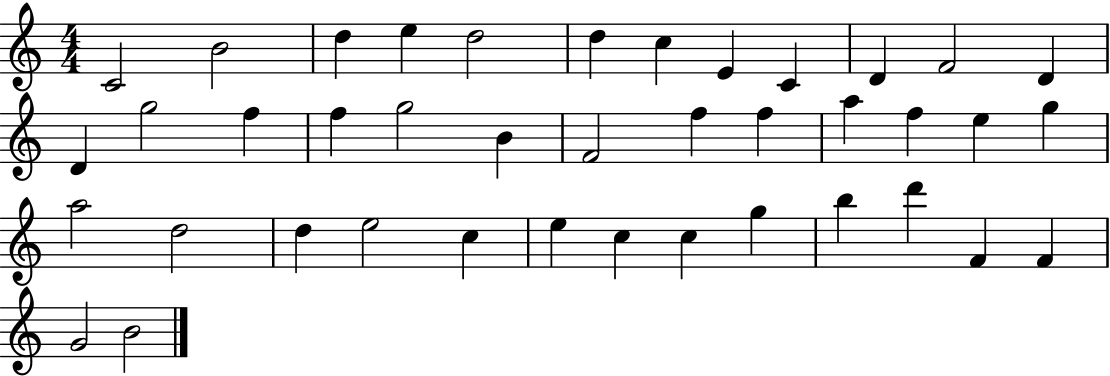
{
  \clef treble
  \numericTimeSignature
  \time 4/4
  \key c \major
  c'2 b'2 | d''4 e''4 d''2 | d''4 c''4 e'4 c'4 | d'4 f'2 d'4 | \break d'4 g''2 f''4 | f''4 g''2 b'4 | f'2 f''4 f''4 | a''4 f''4 e''4 g''4 | \break a''2 d''2 | d''4 e''2 c''4 | e''4 c''4 c''4 g''4 | b''4 d'''4 f'4 f'4 | \break g'2 b'2 | \bar "|."
}